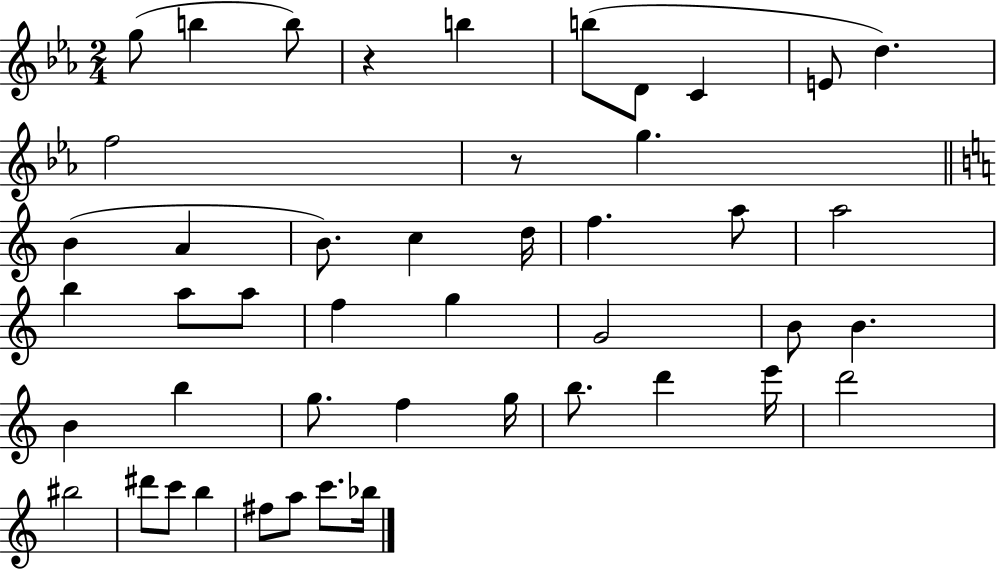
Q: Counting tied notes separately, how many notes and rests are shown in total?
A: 46